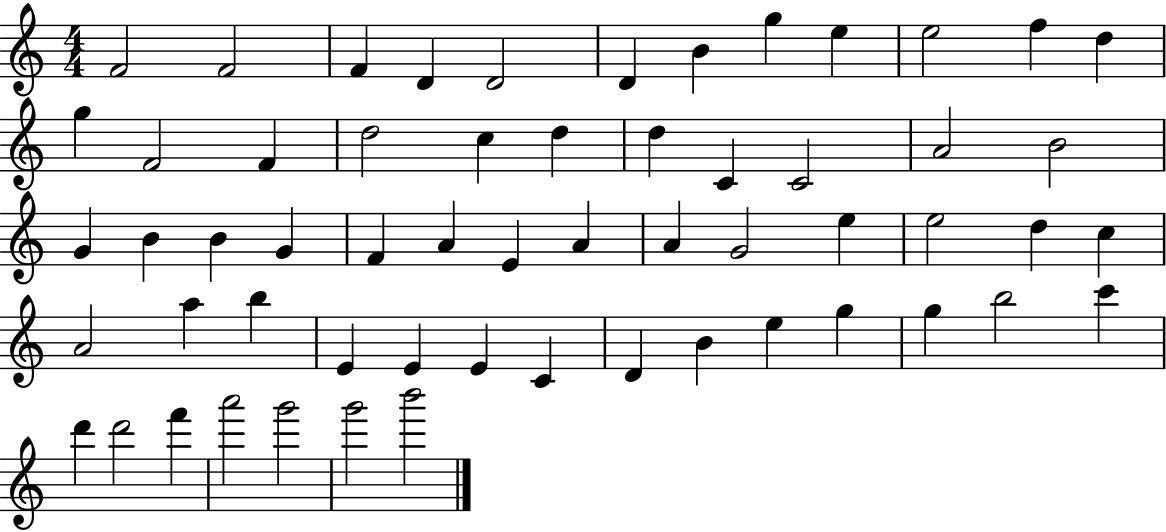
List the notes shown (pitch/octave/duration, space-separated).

F4/h F4/h F4/q D4/q D4/h D4/q B4/q G5/q E5/q E5/h F5/q D5/q G5/q F4/h F4/q D5/h C5/q D5/q D5/q C4/q C4/h A4/h B4/h G4/q B4/q B4/q G4/q F4/q A4/q E4/q A4/q A4/q G4/h E5/q E5/h D5/q C5/q A4/h A5/q B5/q E4/q E4/q E4/q C4/q D4/q B4/q E5/q G5/q G5/q B5/h C6/q D6/q D6/h F6/q A6/h G6/h G6/h B6/h